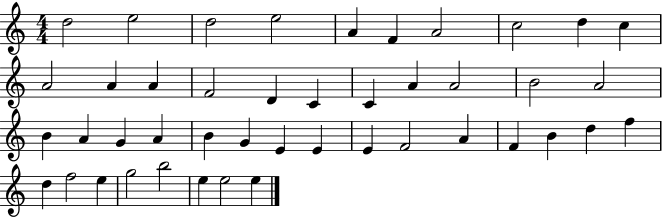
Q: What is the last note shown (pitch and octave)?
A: E5